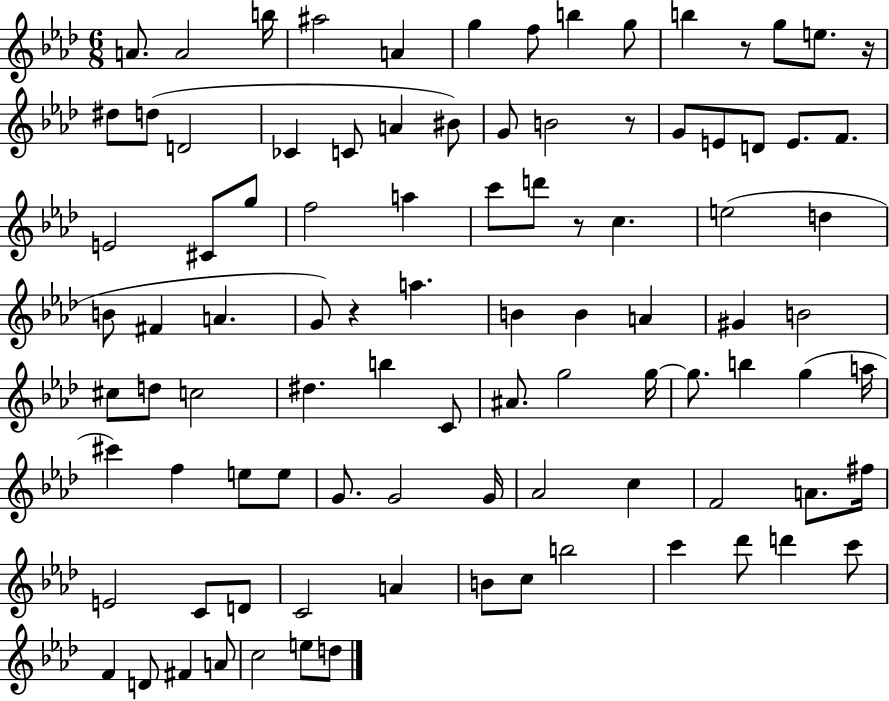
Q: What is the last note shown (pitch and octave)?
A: D5